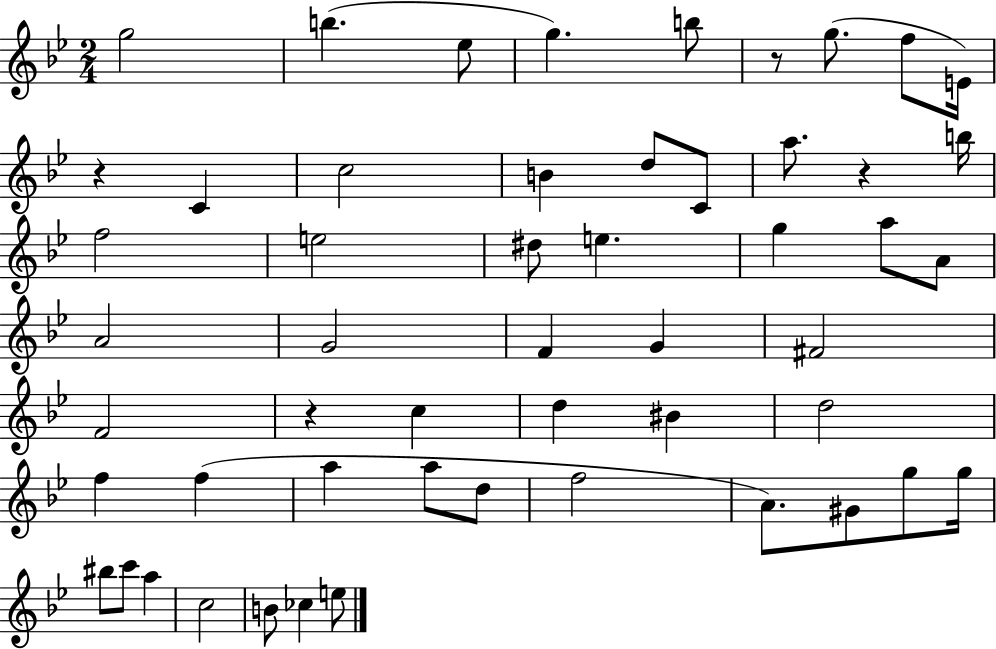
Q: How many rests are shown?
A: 4